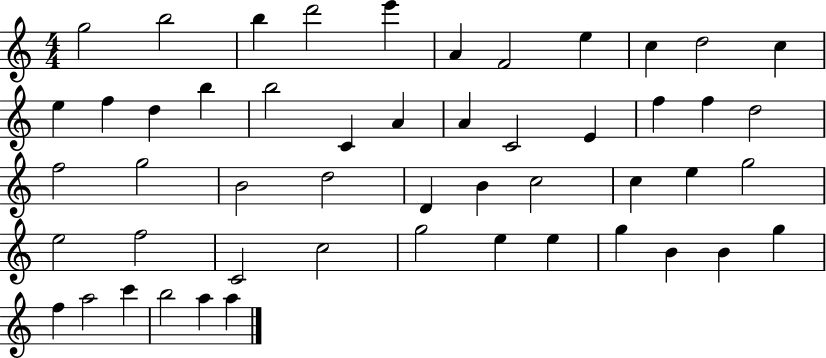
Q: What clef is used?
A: treble